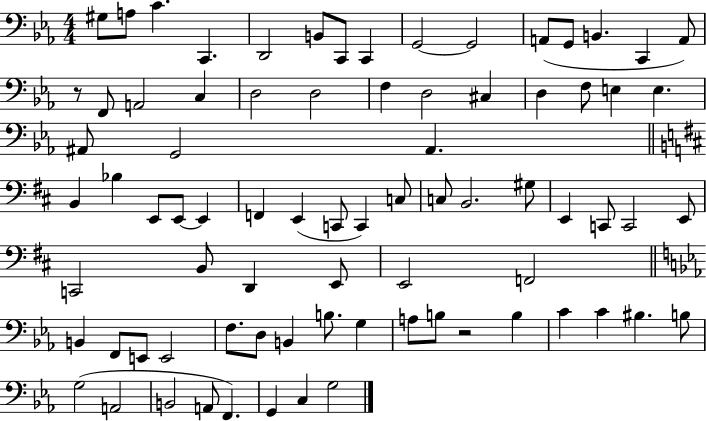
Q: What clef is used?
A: bass